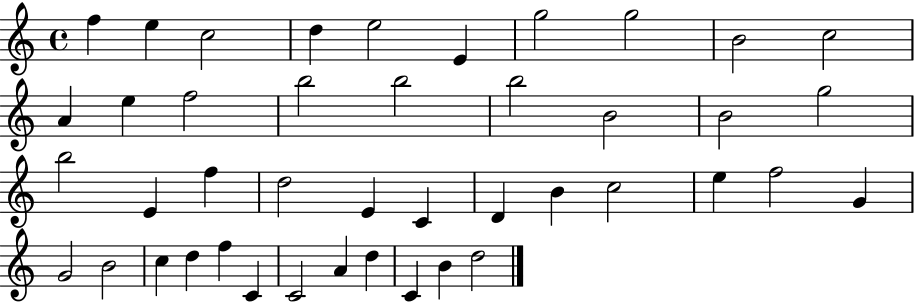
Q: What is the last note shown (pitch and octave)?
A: D5